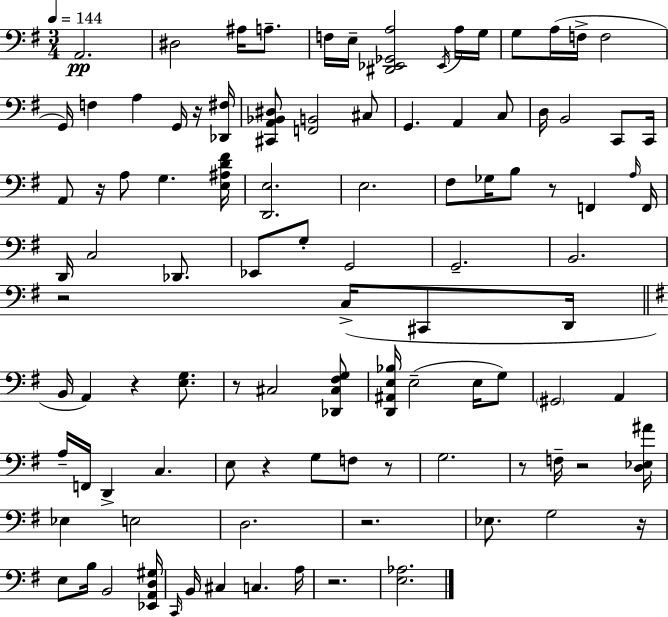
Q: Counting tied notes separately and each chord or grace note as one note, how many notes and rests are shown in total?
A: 101